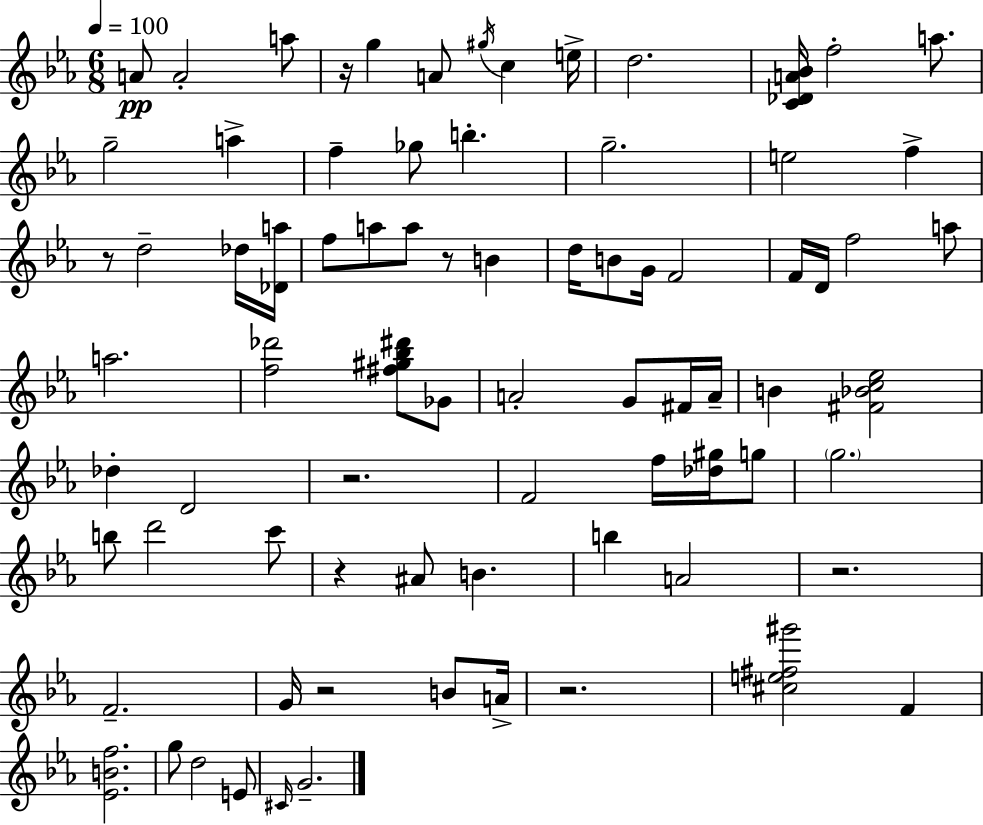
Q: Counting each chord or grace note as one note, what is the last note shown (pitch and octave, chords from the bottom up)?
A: G4